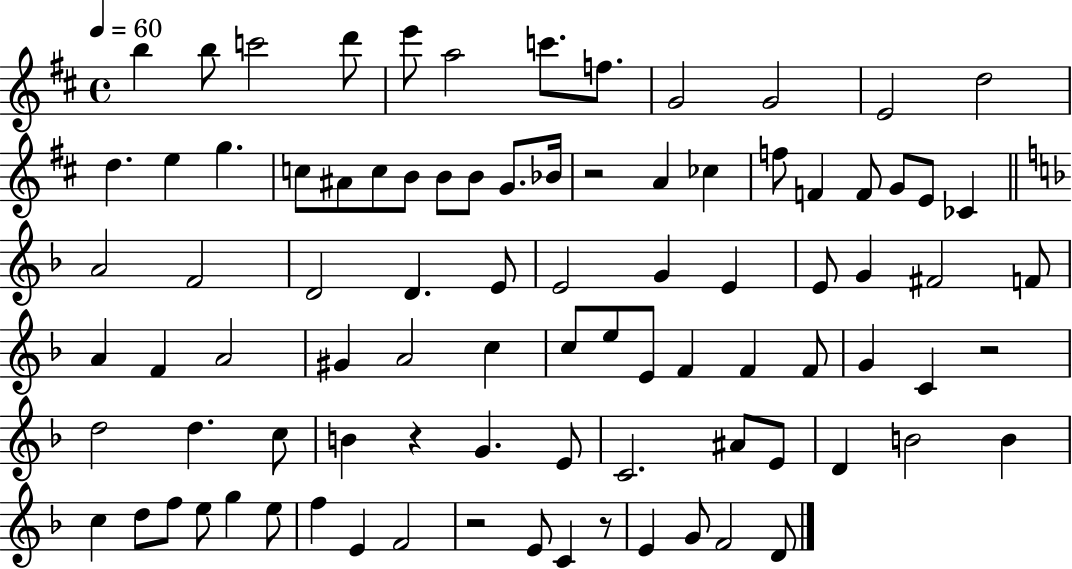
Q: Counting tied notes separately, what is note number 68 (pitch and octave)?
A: B4